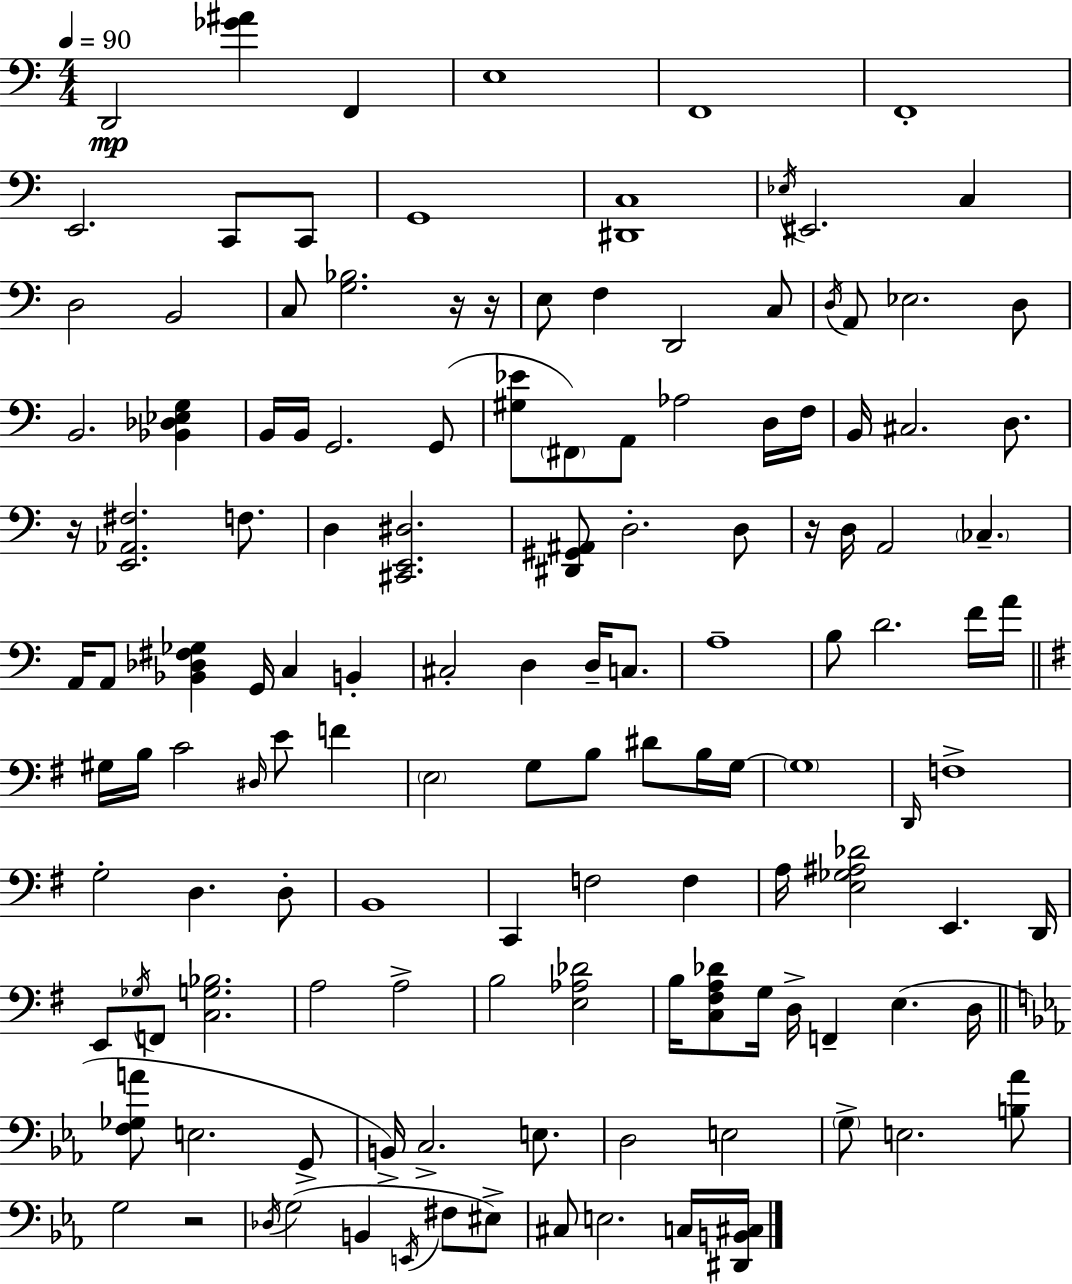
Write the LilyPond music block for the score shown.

{
  \clef bass
  \numericTimeSignature
  \time 4/4
  \key a \minor
  \tempo 4 = 90
  d,2\mp <ges' ais'>4 f,4 | e1 | f,1 | f,1-. | \break e,2. c,8 c,8 | g,1 | <dis, c>1 | \acciaccatura { ees16 } eis,2. c4 | \break d2 b,2 | c8 <g bes>2. r16 r16 | e8 f4 d,2 c8 | \acciaccatura { d16 } a,8 ees2. d8 | \break b,2. <bes, des ees g>4 | b,16 b,16 g,2. g,8( | <gis ees'>8 \parenthesize fis,8) a,8 aes2 d16 f16 | b,16 cis2. d8. | \break r16 <e, aes, fis>2. f8. | d4 <cis, e, dis>2. | <dis, gis, ais,>8 d2.-. d8 | r16 d16 a,2 \parenthesize ces4.-- | \break a,16 a,8 <bes, des fis ges>4 g,16 c4 b,4-. | cis2-. d4 d16-- c8. | a1-- | b8 d'2. f'16 a'16 | \break \bar "||" \break \key g \major gis16 b16 c'2 \grace { dis16 } e'8 f'4 | \parenthesize e2 g8 b8 dis'8 b16 g16~ | \parenthesize g1 | \grace { d,16 } f1-> | \break g2-. d4. d8-. | b,1 | c,4 f2 f4 | a16 <e ges ais des'>2 e,4. d,16 | \break e,8 \acciaccatura { ges16 } f,8 <c g bes>2. | a2 a2-> | b2 <e aes des'>2 | b16 <c fis a des'>8 g16 d16-> f,4-- e4.( d16 | \break \bar "||" \break \key c \minor <f ges a'>8 e2. g,8-> | b,16->) c2.-> e8. | d2 e2 | \parenthesize g8-> e2. <b aes'>8 | \break g2 r2 | \acciaccatura { des16 }( g2 b,4 \acciaccatura { e,16 } fis8 eis8->) | cis8 e2. c16 <dis, b, cis>16 | \bar "|."
}